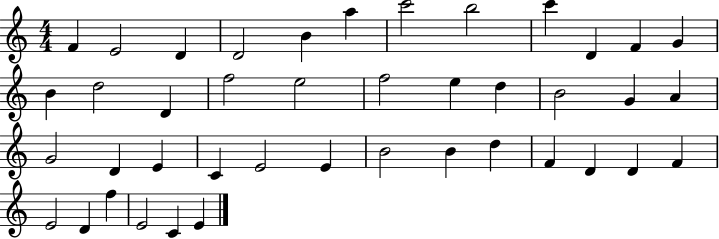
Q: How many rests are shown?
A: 0